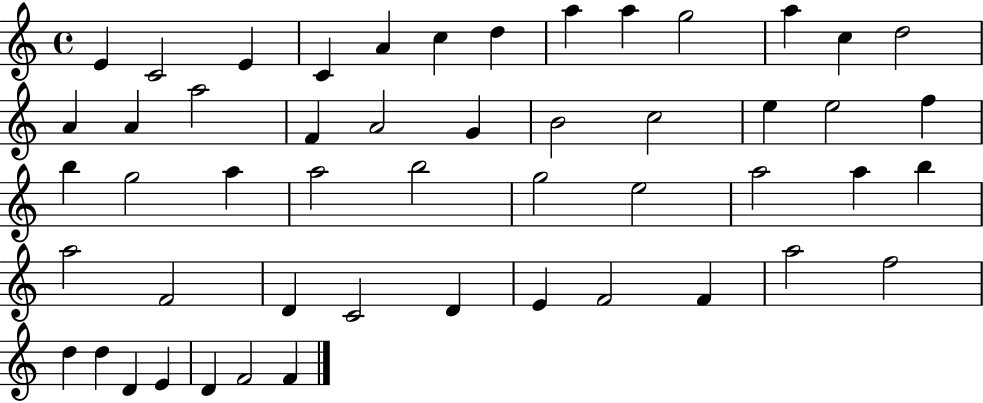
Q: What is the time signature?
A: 4/4